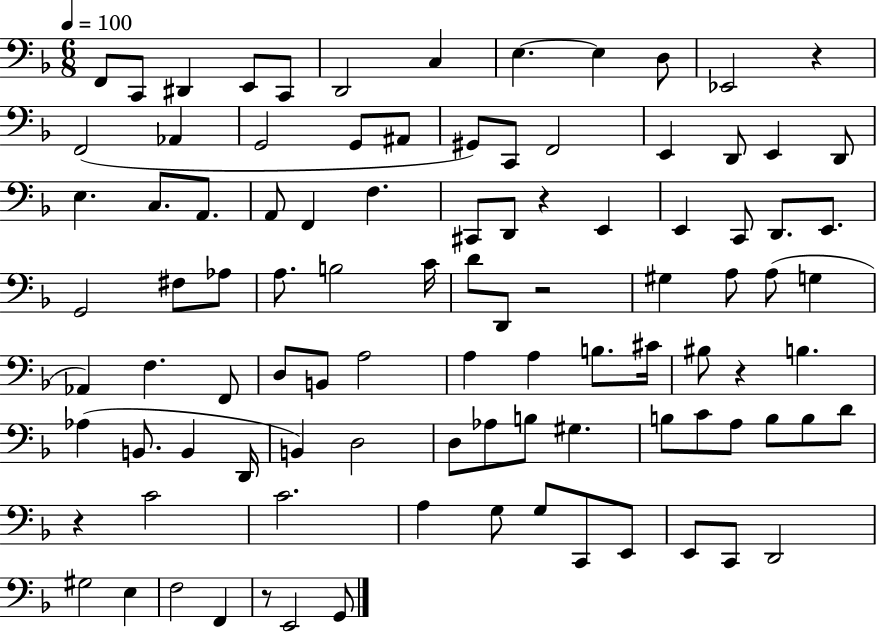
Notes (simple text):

F2/e C2/e D#2/q E2/e C2/e D2/h C3/q E3/q. E3/q D3/e Eb2/h R/q F2/h Ab2/q G2/h G2/e A#2/e G#2/e C2/e F2/h E2/q D2/e E2/q D2/e E3/q. C3/e. A2/e. A2/e F2/q F3/q. C#2/e D2/e R/q E2/q E2/q C2/e D2/e. E2/e. G2/h F#3/e Ab3/e A3/e. B3/h C4/s D4/e D2/e R/h G#3/q A3/e A3/e G3/q Ab2/q F3/q. F2/e D3/e B2/e A3/h A3/q A3/q B3/e. C#4/s B#3/e R/q B3/q. Ab3/q B2/e. B2/q D2/s B2/q D3/h D3/e Ab3/e B3/e G#3/q. B3/e C4/e A3/e B3/e B3/e D4/e R/q C4/h C4/h. A3/q G3/e G3/e C2/e E2/e E2/e C2/e D2/h G#3/h E3/q F3/h F2/q R/e E2/h G2/e